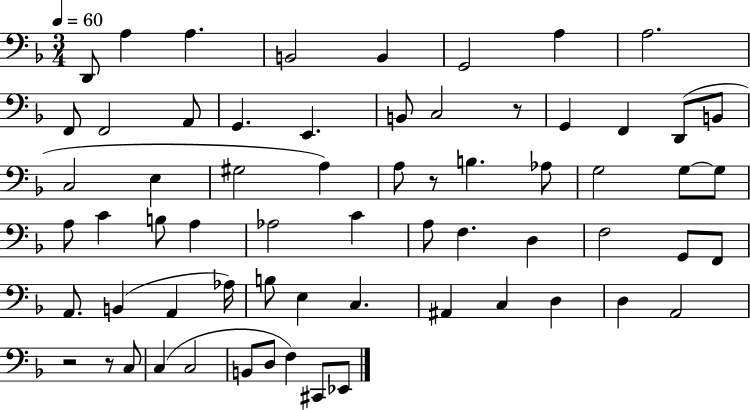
{
  \clef bass
  \numericTimeSignature
  \time 3/4
  \key f \major
  \tempo 4 = 60
  d,8 a4 a4. | b,2 b,4 | g,2 a4 | a2. | \break f,8 f,2 a,8 | g,4. e,4. | b,8 c2 r8 | g,4 f,4 d,8( b,8 | \break c2 e4 | gis2 a4) | a8 r8 b4. aes8 | g2 g8~ g8 | \break a8 c'4 b8 a4 | aes2 c'4 | a8 f4. d4 | f2 g,8 f,8 | \break a,8. b,4( a,4 aes16) | b8 e4 c4. | ais,4 c4 d4 | d4 a,2 | \break r2 r8 c8 | c4( c2 | b,8 d8 f4) cis,8 ees,8 | \bar "|."
}